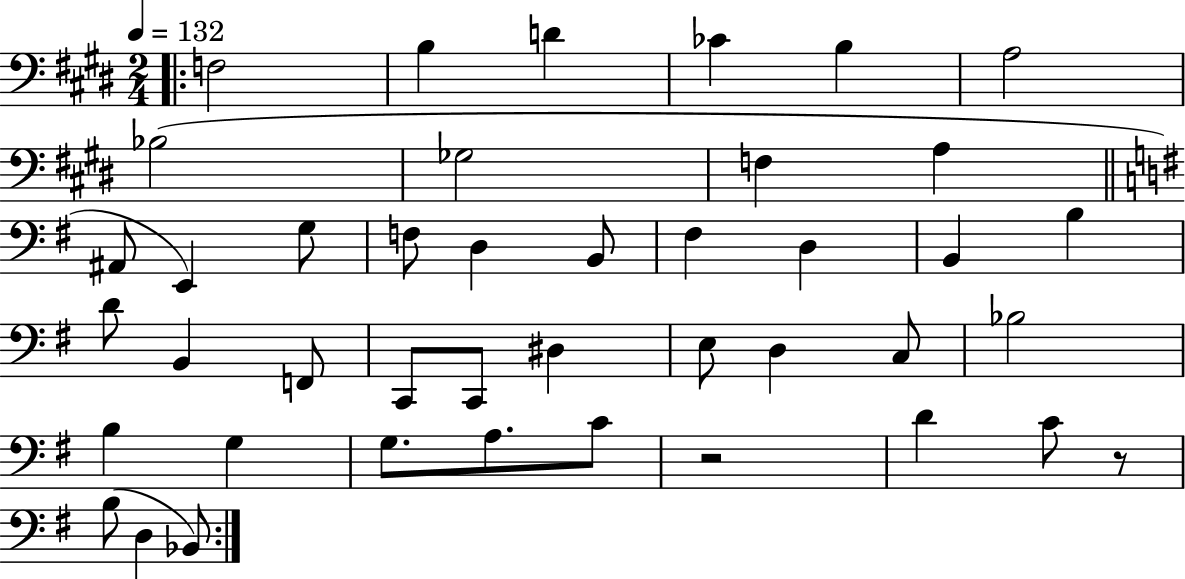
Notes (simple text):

F3/h B3/q D4/q Cb4/q B3/q A3/h Bb3/h Gb3/h F3/q A3/q A#2/e E2/q G3/e F3/e D3/q B2/e F#3/q D3/q B2/q B3/q D4/e B2/q F2/e C2/e C2/e D#3/q E3/e D3/q C3/e Bb3/h B3/q G3/q G3/e. A3/e. C4/e R/h D4/q C4/e R/e B3/e D3/q Bb2/e